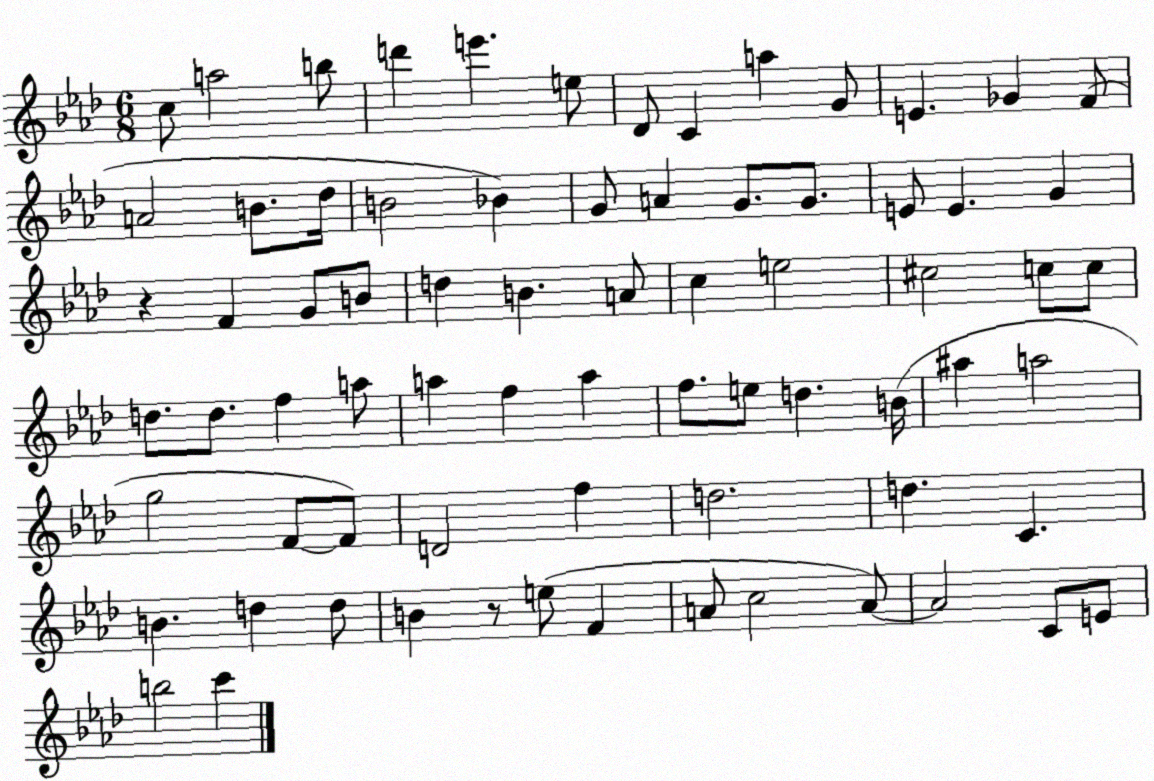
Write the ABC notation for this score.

X:1
T:
M:6/8
L:1/8
K:Ab
c =a4 =b | =d'2 =e'3 =e | D C2 =a2 G | =E3 _G2 (F |
=A4 =B3/2 d/2 | =B4 _B2) | G =A2 G3/2 G3/2 | =E =E3 G2 |
z2 F2 G =B | =d2 =B3 =A | c2 =e4 | ^c4 =c =c |
=d3/2 =d3/2 f2 =a | =a2 f2 =a2 | f3/2 =e =d3 (=B/2 | ^a2 =a4 |
g4 F- F) | =D4 f2 | =d6 | =d3 C3 |
=B3 =d2 =d | =B2 z (=e F2 | =A c4 =A-) | =A4 C =E |
=b4 c'2 |]